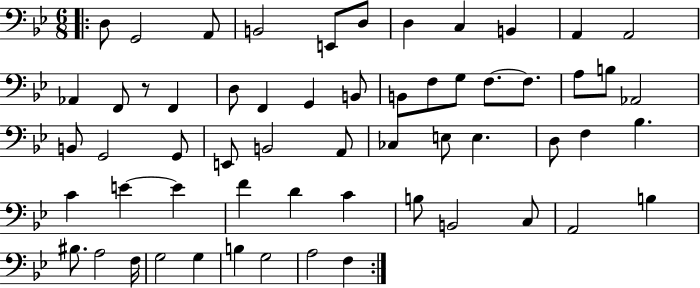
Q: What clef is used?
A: bass